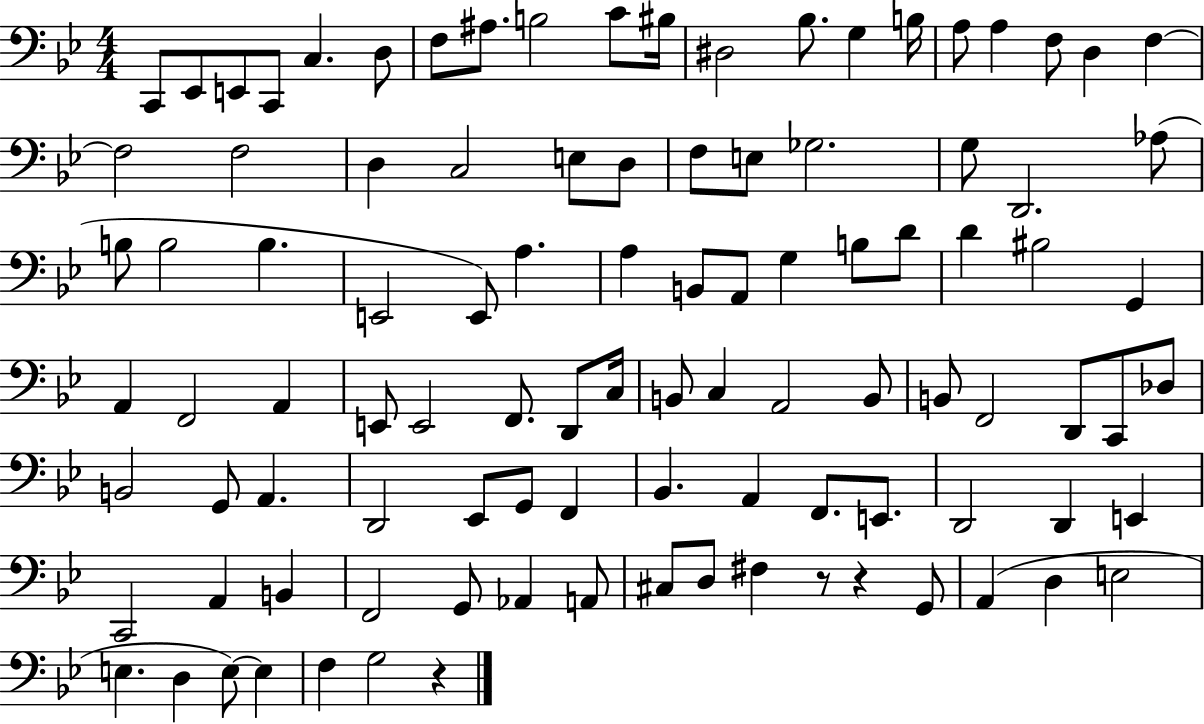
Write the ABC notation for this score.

X:1
T:
M:4/4
L:1/8
K:Bb clef=bass
C,, E,, =E,, C,, C,3 D, | F, ^A,3/2 =B,4 C ^B,/2 | ^D,4 B,3/2 G,2 =B,/2 | A, A,2 F, D,2 F,2- |
F,4 F,4 | D,2 C,4 =E, D, | F, =E, _G,6 | G, D,,6 (_A, |
=B, =B,4 =B,3 | =E,,4 =E,,) A,3 | A,2 =B,, A,, G,2 =B, D | D2 ^B,4 G,,2 |
A,,2 F,,4 A,,2 | =E,, =E,,4 F,,3/2 D,, C,/2 | =B,, C,2 A,,4 =B,, | =B,, F,,4 D,, C,, _D, |
=B,,4 G,, A,,3 | D,,4 E,, G,, F,,2 | B,,3 A,,2 F,,3/2 =E,,3/2 | D,,4 D,,2 =E,,2 |
C,,4 A,,2 =B,,2 | F,,4 G,, _A,,2 =A,, | ^C, D, ^F,2 z z2 G,, | (A,,2 D,2 =E,4 |
=E,3 D,2 =E,-) =E,2 | F,2 G,4 z2 |]